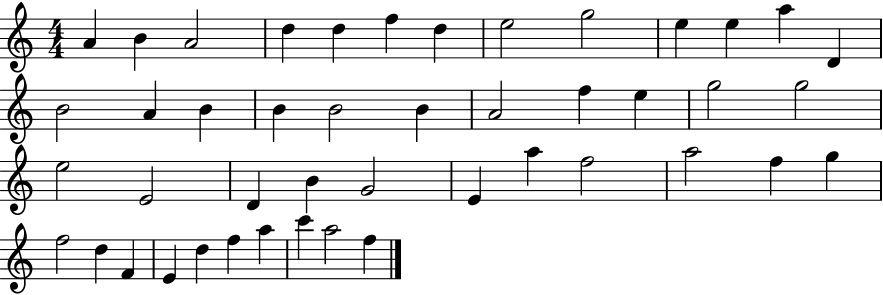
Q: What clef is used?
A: treble